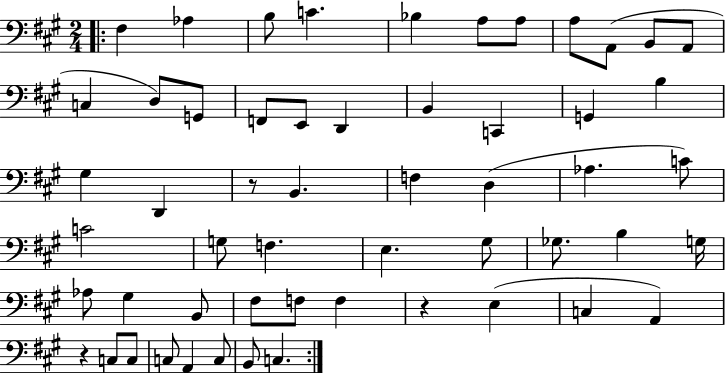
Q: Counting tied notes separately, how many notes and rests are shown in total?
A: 55